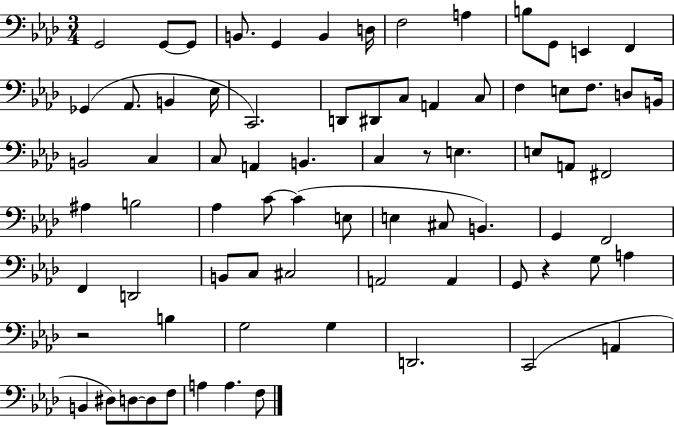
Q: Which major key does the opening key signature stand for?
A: Ab major